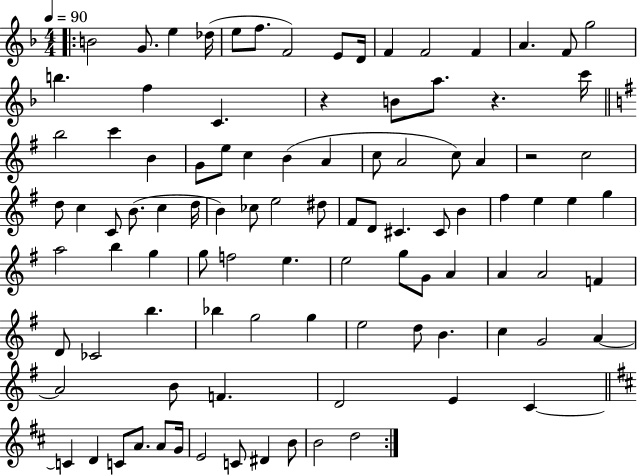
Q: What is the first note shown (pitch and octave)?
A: B4